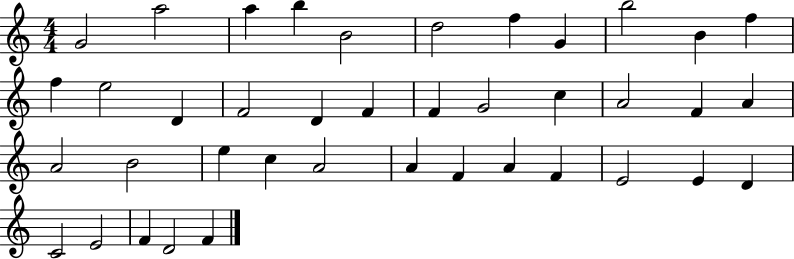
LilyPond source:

{
  \clef treble
  \numericTimeSignature
  \time 4/4
  \key c \major
  g'2 a''2 | a''4 b''4 b'2 | d''2 f''4 g'4 | b''2 b'4 f''4 | \break f''4 e''2 d'4 | f'2 d'4 f'4 | f'4 g'2 c''4 | a'2 f'4 a'4 | \break a'2 b'2 | e''4 c''4 a'2 | a'4 f'4 a'4 f'4 | e'2 e'4 d'4 | \break c'2 e'2 | f'4 d'2 f'4 | \bar "|."
}